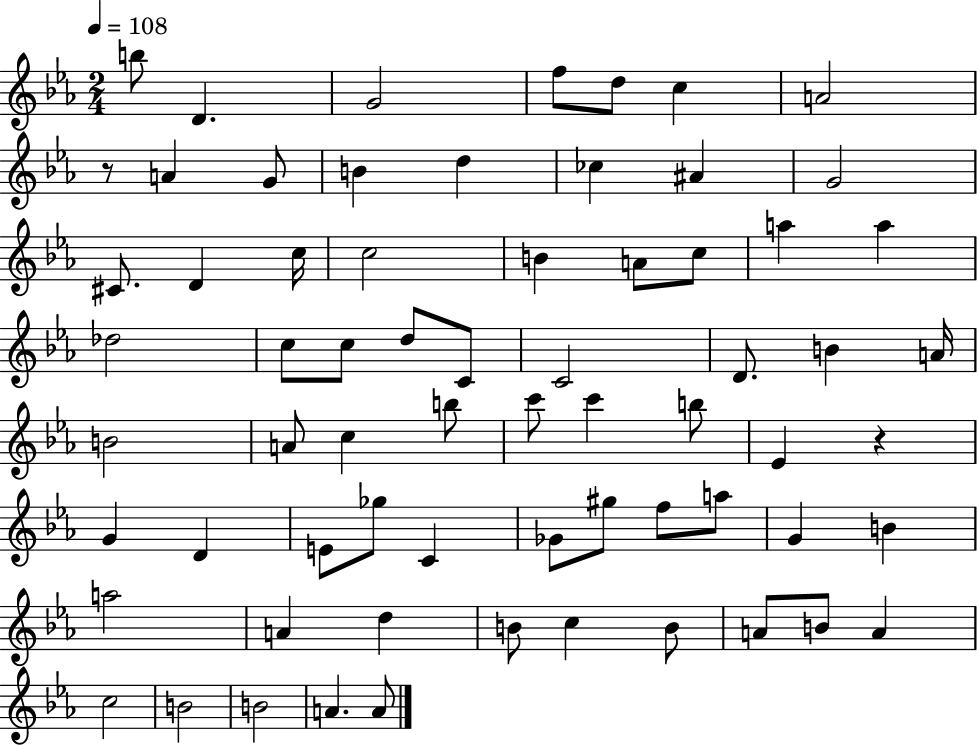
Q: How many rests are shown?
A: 2